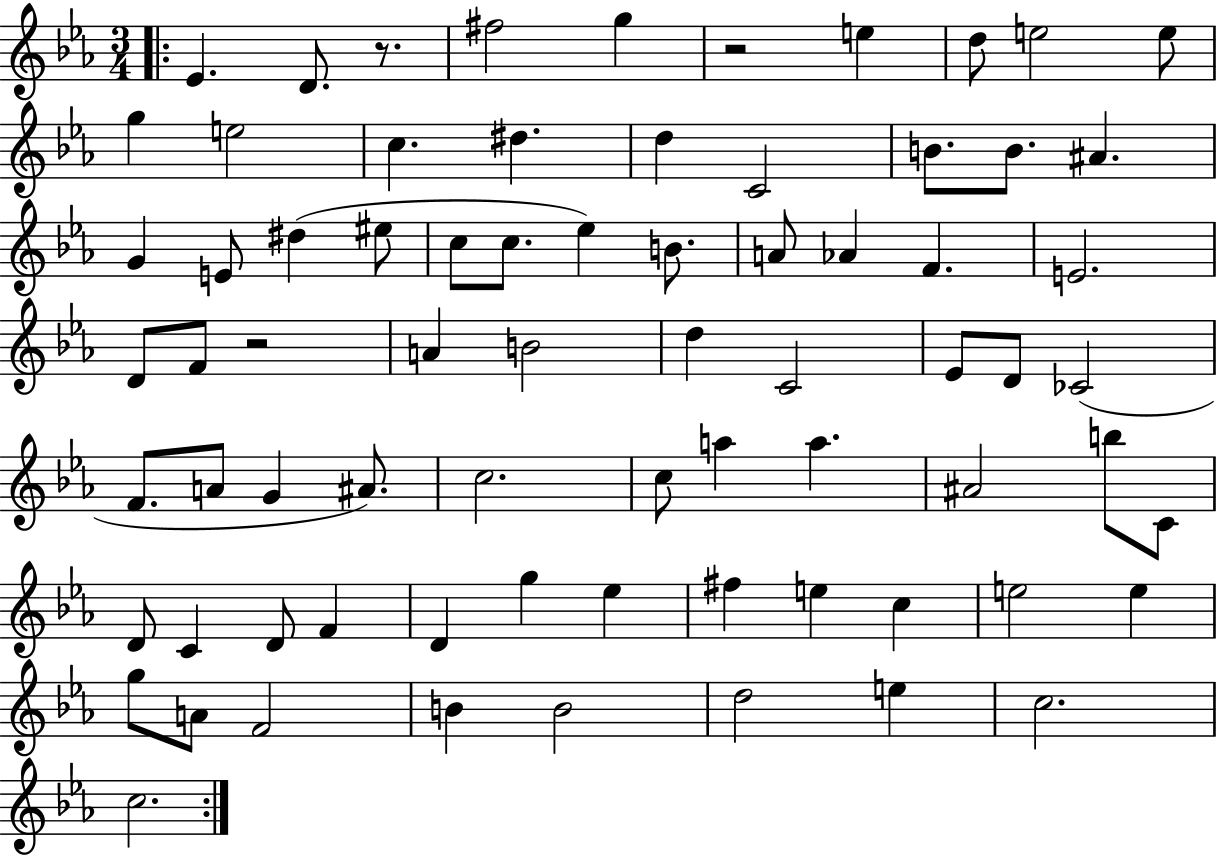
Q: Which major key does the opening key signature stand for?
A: Eb major